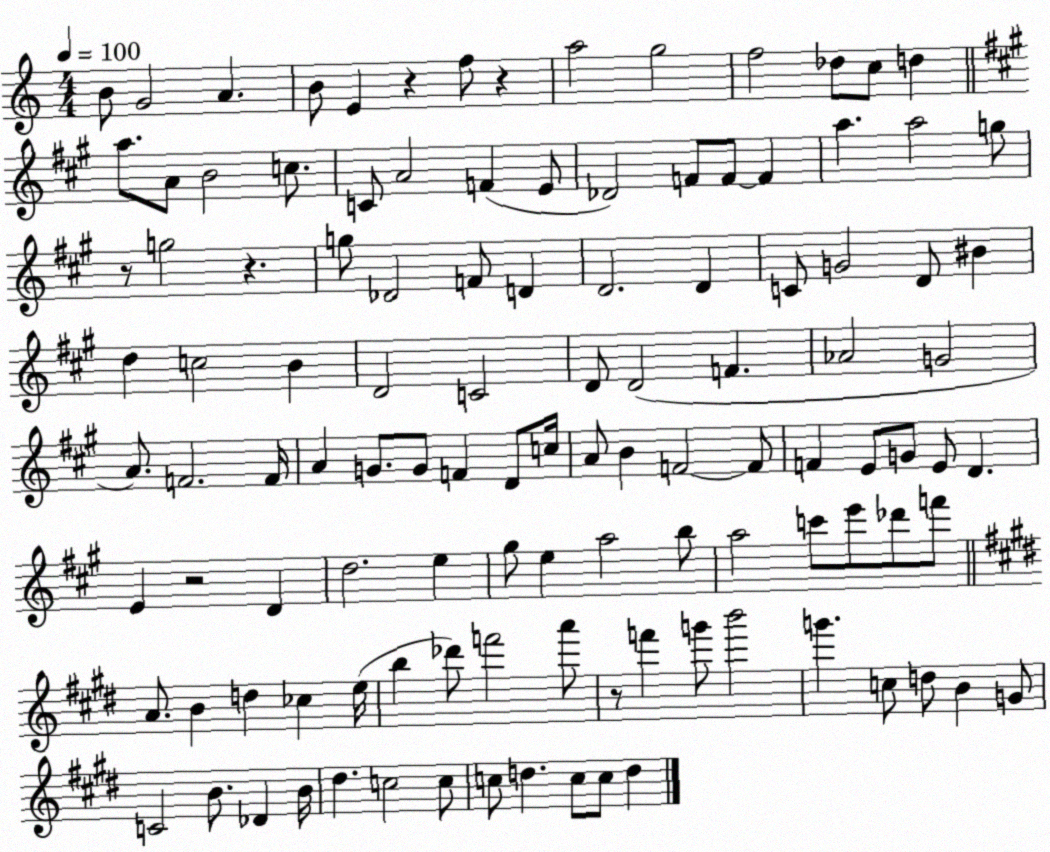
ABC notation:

X:1
T:
M:4/4
L:1/8
Q:1/4=100
K:C
B G4 A3 | B E2 z2 f z2 | a4 g4 | f4 _d c =d2 ||
K:A
a3/2 A B4 =c3/2 | =C A4 (=F2 E | _D4) =F =F- =F2 | a3 a4 =g |
z =g4 z3 | =g _D4 =F =D2 | D6 D2 | =C =G4 D ^B2 |
d2 =c4 B2 | D4 =C4 | D (D4 =F3 | _A4 =G4 |
A3/2) =F6 =F/2 | A2 =G3/2 =G =F2 D =c/2 | A B2 =F4- =F | =F2 E =G E D3 |
E2 z4 D2 | d6 e2 | g e2 a4 b | a4 =c' e' _d' =f' ||
K:E
A3/2 B2 =d2 _c2 (e/2 | b2 _d') =f'4 a' | z =f'2 =g' b'4 | =g'3 =c =d B2 =G |
=C4 B3/2 _D2 B/2 | d3 =c4 =c | =c =d3 =c =c =d2 |]